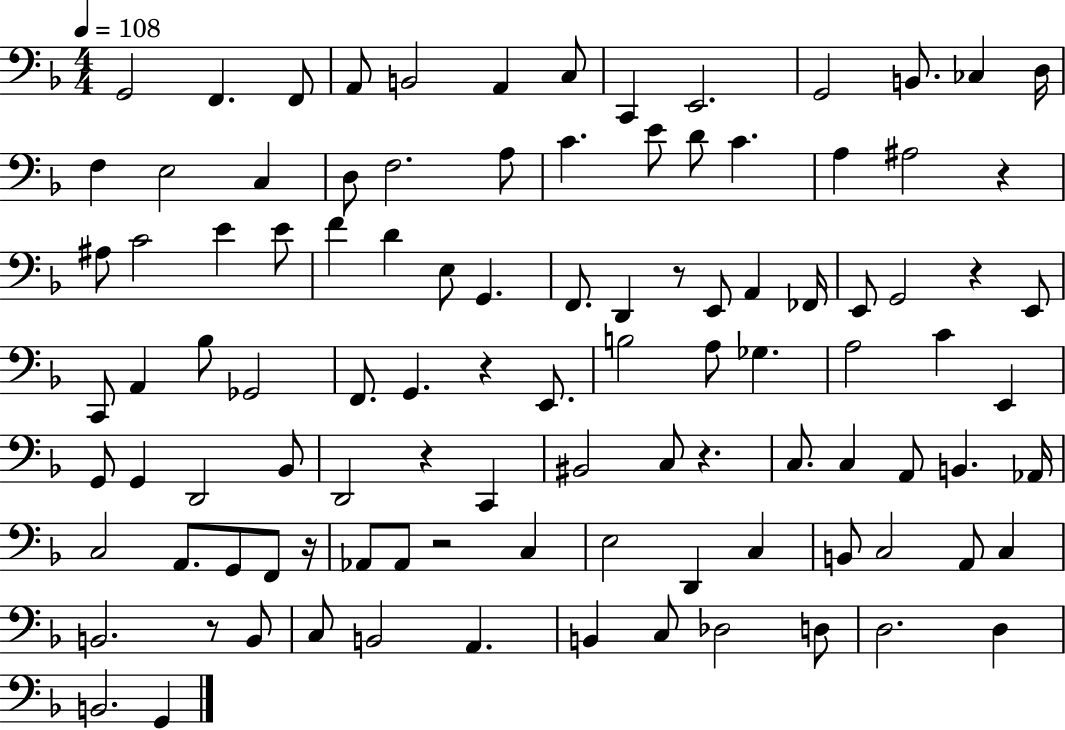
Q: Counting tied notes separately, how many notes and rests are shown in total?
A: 103